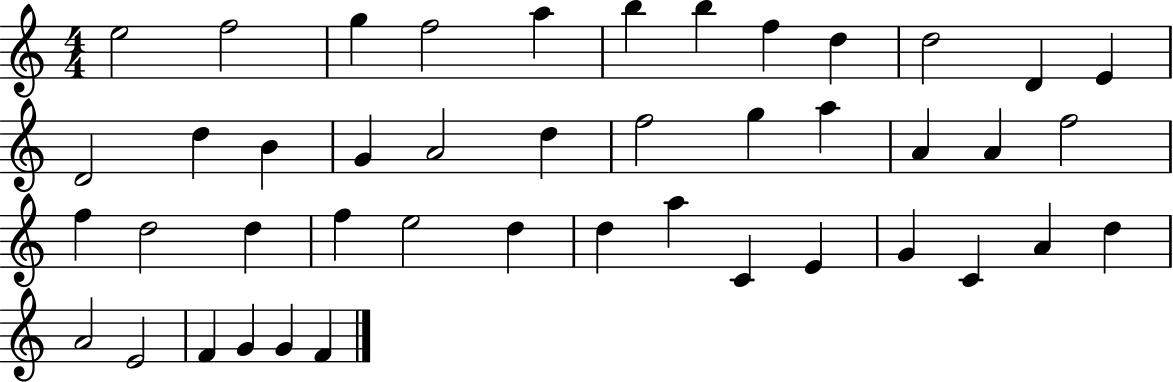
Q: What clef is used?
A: treble